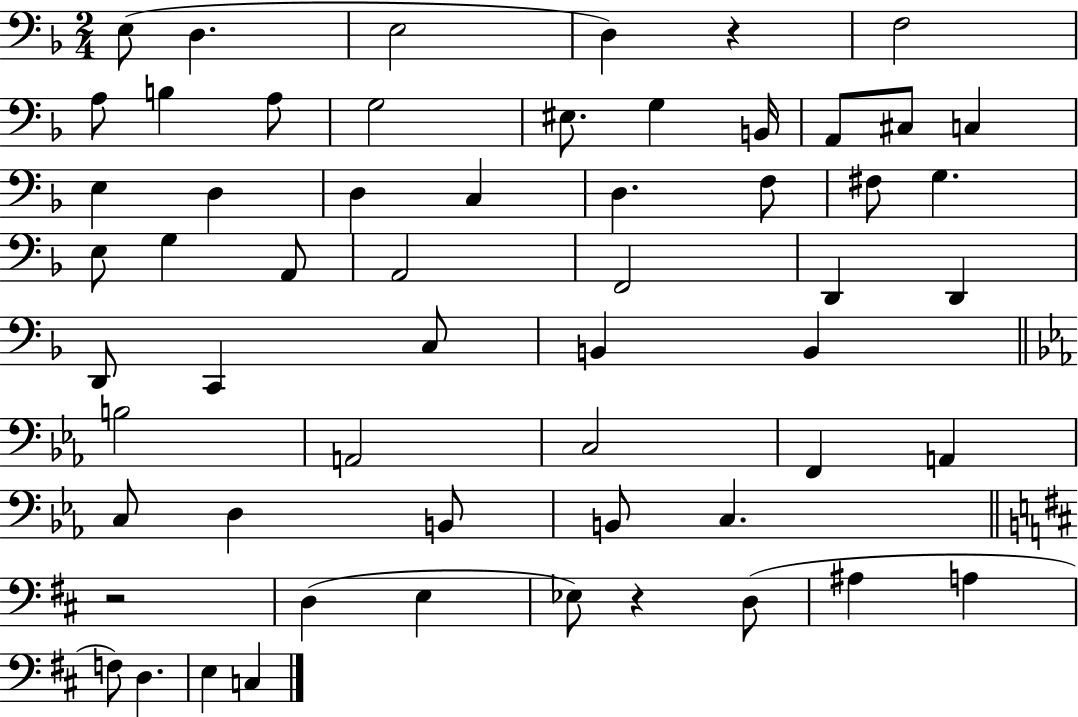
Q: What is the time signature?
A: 2/4